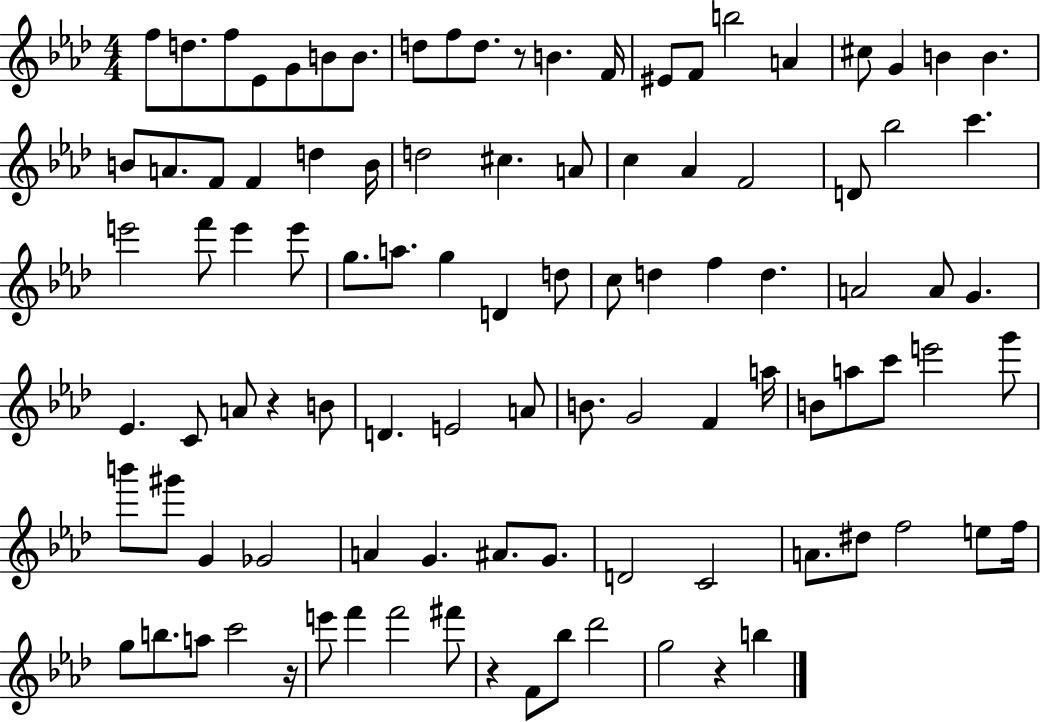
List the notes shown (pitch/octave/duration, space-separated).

F5/e D5/e. F5/e Eb4/e G4/e B4/e B4/e. D5/e F5/e D5/e. R/e B4/q. F4/s E#4/e F4/e B5/h A4/q C#5/e G4/q B4/q B4/q. B4/e A4/e. F4/e F4/q D5/q B4/s D5/h C#5/q. A4/e C5/q Ab4/q F4/h D4/e Bb5/h C6/q. E6/h F6/e E6/q E6/e G5/e. A5/e. G5/q D4/q D5/e C5/e D5/q F5/q D5/q. A4/h A4/e G4/q. Eb4/q. C4/e A4/e R/q B4/e D4/q. E4/h A4/e B4/e. G4/h F4/q A5/s B4/e A5/e C6/e E6/h G6/e B6/e G#6/e G4/q Gb4/h A4/q G4/q. A#4/e. G4/e. D4/h C4/h A4/e. D#5/e F5/h E5/e F5/s G5/e B5/e. A5/e C6/h R/s E6/e F6/q F6/h F#6/e R/q F4/e Bb5/e Db6/h G5/h R/q B5/q